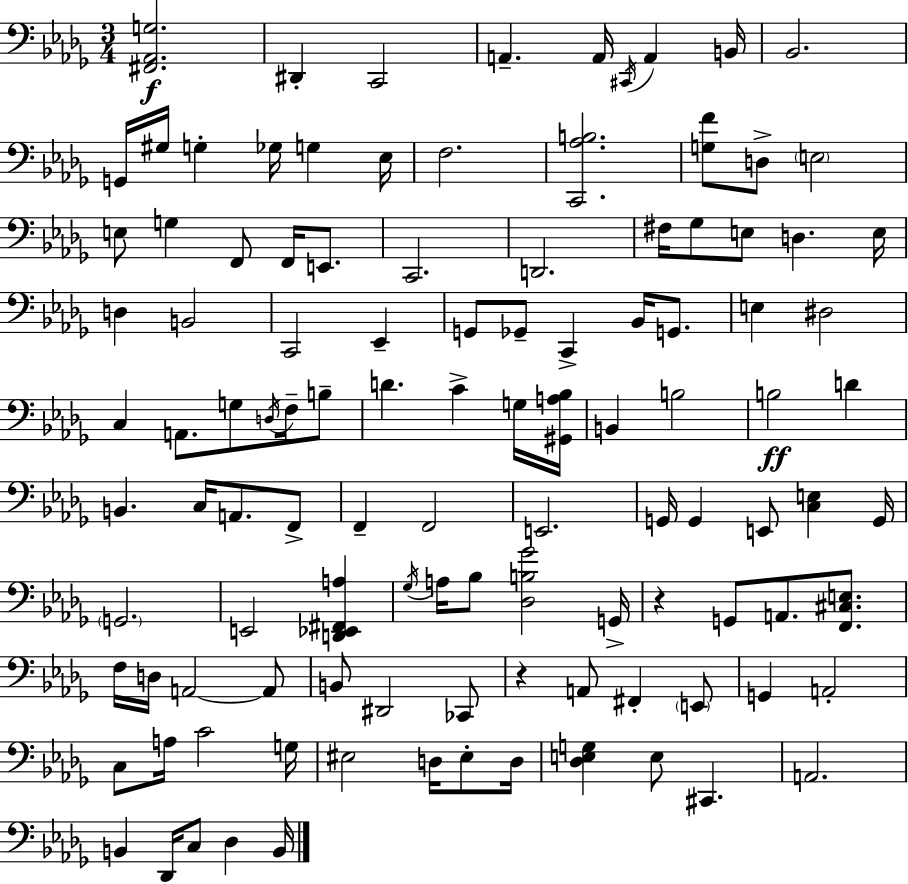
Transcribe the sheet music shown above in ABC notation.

X:1
T:
M:3/4
L:1/8
K:Bbm clef=bass
!f![^F,,A,,=G,]6 | .^D,,2 C,,4 | !tenuto!=A,,3 =A,,/2 {/^C,,/2} =A,,2 =B,,/2 | B,,6 |
=G,,/2 ^G,/2 .=G,2 _G,/2 =G,2 E,/2 | F,6 | [C,,A,=B,]6 | [=G,F] !accent!=D, =E,4 |
=E, =G,2 F,, F,,/2 =E,,3/2 | C,,6 | =D,,6 | ^F,/2 G, =E, =D,3 =E,/2 |
=D,2 =B,,4 | C,,4 !tenuto!E,,2 | =G,, !tenuto!_G,, !accent!C,,2 B,,/2 =G,,3/2 | =E,2 ^D,4 |
C,2 =A,,3/2 =G, {/=D,/2} !tenuto!F,/2 !tenuto!=B, | =D3 !accent!C2 =G,/2 [^G,,=A,B,]/2 | =B,,2 =B,4 | !ff!=B,4 =D2 |
=B,,3 C,/2 =A,,3/2 !accent!F,, | !tenuto!F,,2 F,,4 | =E,,6 | =G,,/2 =G,,2 =E,, [C,=E,]2 =G,,/2 |
=G,,6 | =E,,4 [=D,,_E,,^F,,=A,]2 | {/G,/2} =A,/2 B, [D,=B,G]4 !accent!=G,,/2 | z2 =G,, =A,,3/2 [F,,^C,=E,]3/2 |
F,/2 =D,/2 =A,,4- =A,, | =B,, ^D,,4 _C,, | z2 =A,, .^F,,2 =E,, | =G,,2 .=A,,4 |
C, =A,/2 C4 =G,/2 | ^E,4 =D,/2 .^E, =D,/2 | [D,=E,=G,]2 =E, ^C,,3 | =A,,6 |
=B,,2 D,,/2 C, D,2 =B,,/2 |]